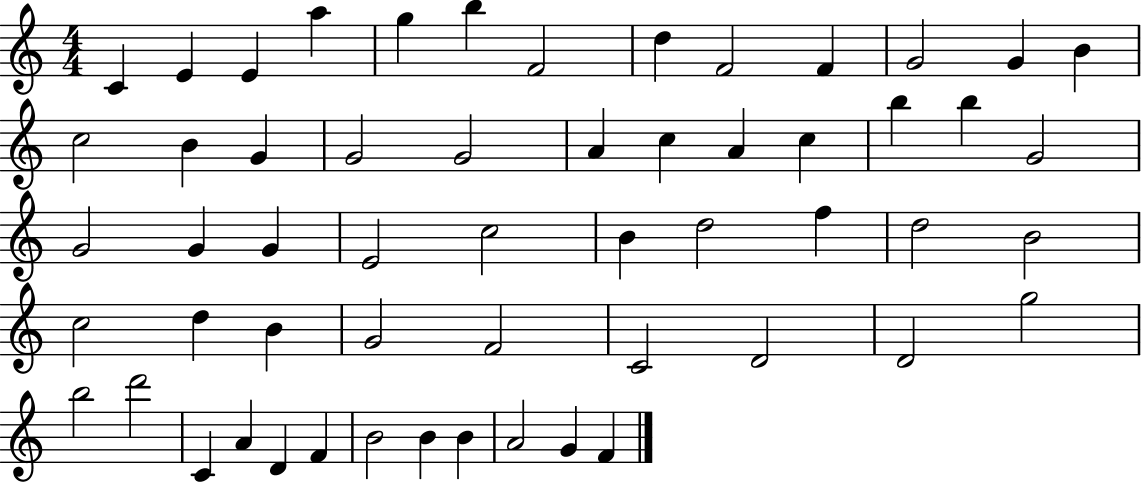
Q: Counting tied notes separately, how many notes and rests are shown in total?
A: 56